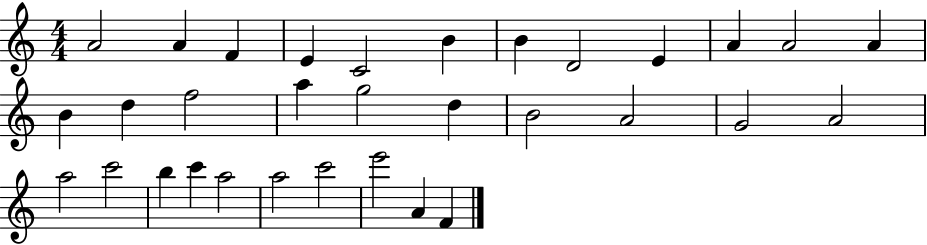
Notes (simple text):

A4/h A4/q F4/q E4/q C4/h B4/q B4/q D4/h E4/q A4/q A4/h A4/q B4/q D5/q F5/h A5/q G5/h D5/q B4/h A4/h G4/h A4/h A5/h C6/h B5/q C6/q A5/h A5/h C6/h E6/h A4/q F4/q